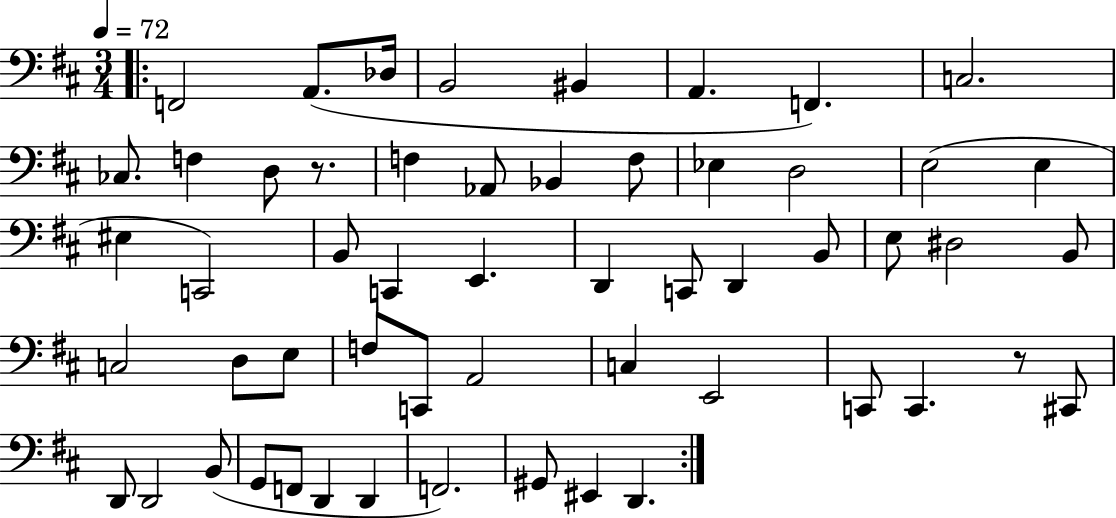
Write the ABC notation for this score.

X:1
T:
M:3/4
L:1/8
Q:1/4=72
K:D clef=bass
|: =F,,4 (A,,3/2 _D,/2 | B,,4 ^B,,2 | A,,3 =F,,3) | =C,6 |
_C,3/2 =F,2 D, z3/2 | =F,2 _A,, _B,,2 =F, | _E,2 D,4 | (E,4 E,2 |
^E,2 =C,,4) | B,, =C,,2 E,,3 | D,,2 =C,, D,,2 B,, | E, ^D,4 B,, |
=C,4 D, E, | =F, =C,, A,,4 | =C,2 E,,4 | =C,, =C,,3 z ^C,, |
D,, D,,4 (B,, | G,, =F,, D,,2 D,,2 | =F,,6) | ^G,, ^E,,2 D,,3 :|